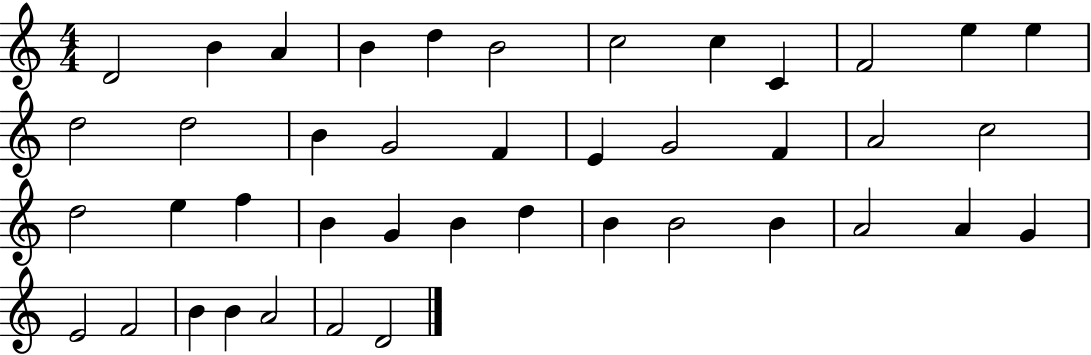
{
  \clef treble
  \numericTimeSignature
  \time 4/4
  \key c \major
  d'2 b'4 a'4 | b'4 d''4 b'2 | c''2 c''4 c'4 | f'2 e''4 e''4 | \break d''2 d''2 | b'4 g'2 f'4 | e'4 g'2 f'4 | a'2 c''2 | \break d''2 e''4 f''4 | b'4 g'4 b'4 d''4 | b'4 b'2 b'4 | a'2 a'4 g'4 | \break e'2 f'2 | b'4 b'4 a'2 | f'2 d'2 | \bar "|."
}